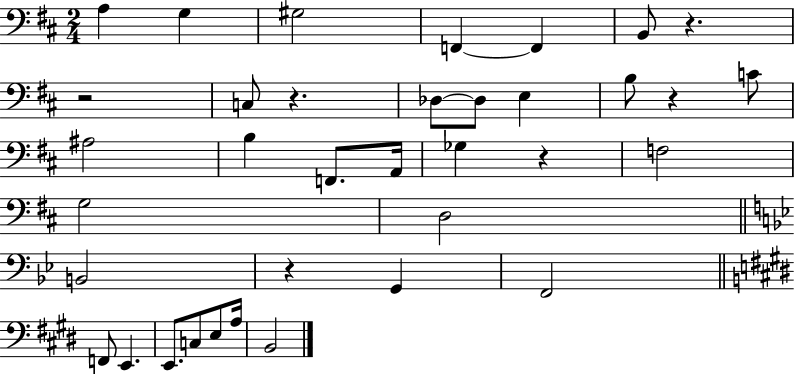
{
  \clef bass
  \numericTimeSignature
  \time 2/4
  \key d \major
  a4 g4 | gis2 | f,4~ f,4 | b,8 r4. | \break r2 | c8 r4. | des8~ des8 e4 | b8 r4 c'8 | \break ais2 | b4 f,8. a,16 | ges4 r4 | f2 | \break g2 | d2 | \bar "||" \break \key bes \major b,2 | r4 g,4 | f,2 | \bar "||" \break \key e \major f,8 e,4. | e,8. c8 e8 a16 | b,2 | \bar "|."
}